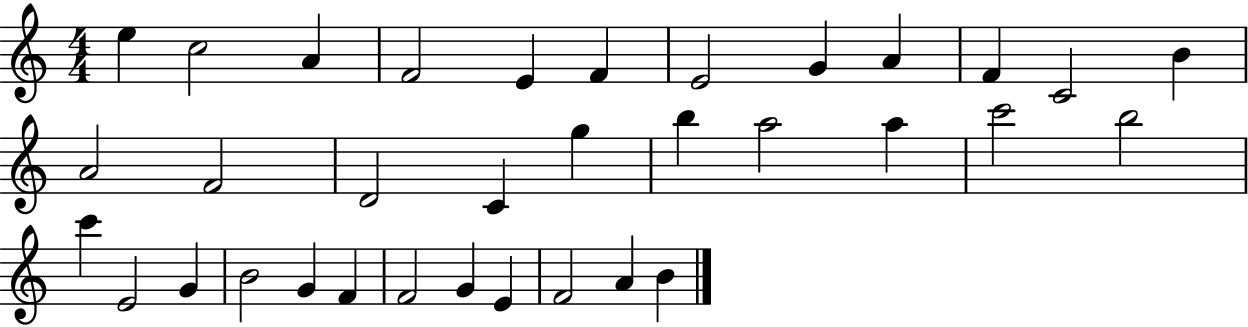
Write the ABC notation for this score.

X:1
T:
M:4/4
L:1/8
K:C
e2 c4 A2 | F4 E2 F2 | E4 G2 A2 | F2 C4 B2 |
A4 F4 | D4 C2 g2 | b2 a4 a2 | c'4 b4 |
c'2 E4 G2 | B4 G2 F2 | F4 G2 E2 | F4 A2 B2 |]